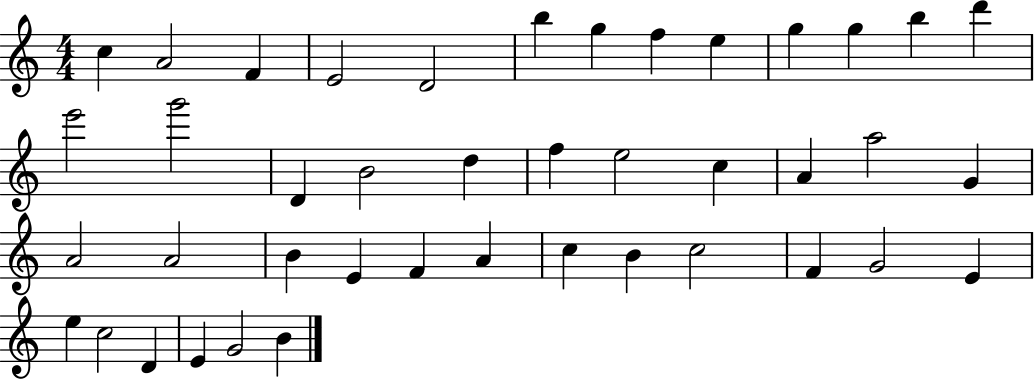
{
  \clef treble
  \numericTimeSignature
  \time 4/4
  \key c \major
  c''4 a'2 f'4 | e'2 d'2 | b''4 g''4 f''4 e''4 | g''4 g''4 b''4 d'''4 | \break e'''2 g'''2 | d'4 b'2 d''4 | f''4 e''2 c''4 | a'4 a''2 g'4 | \break a'2 a'2 | b'4 e'4 f'4 a'4 | c''4 b'4 c''2 | f'4 g'2 e'4 | \break e''4 c''2 d'4 | e'4 g'2 b'4 | \bar "|."
}